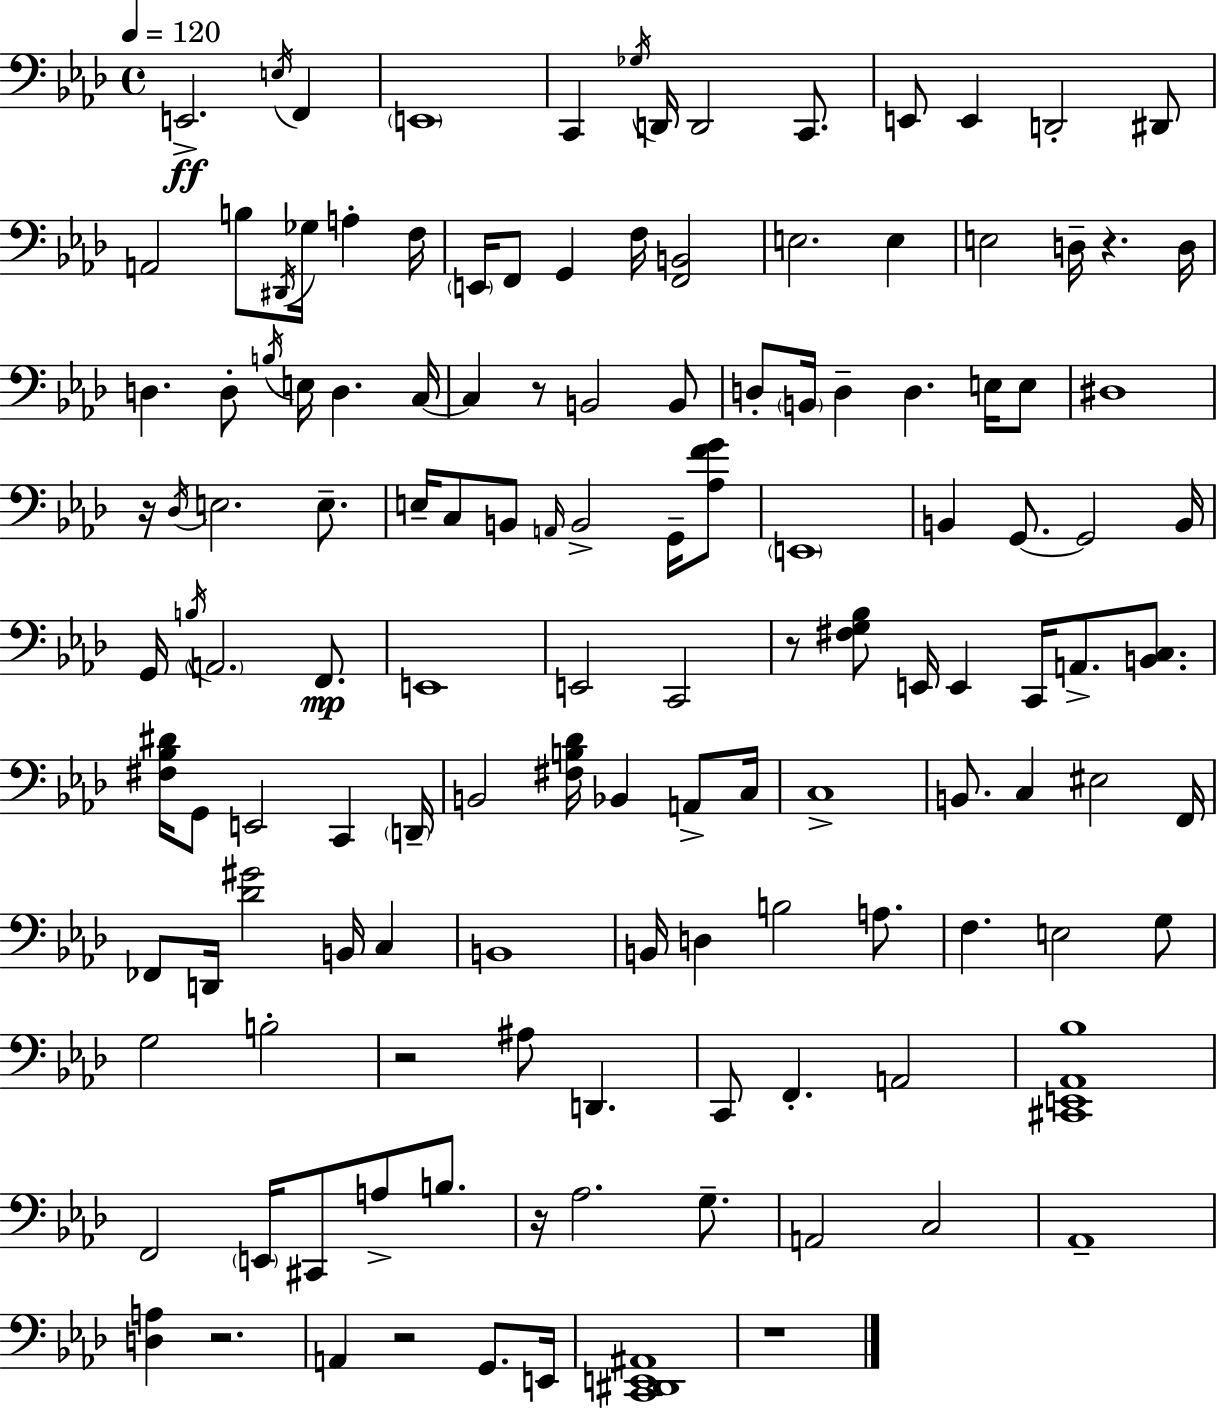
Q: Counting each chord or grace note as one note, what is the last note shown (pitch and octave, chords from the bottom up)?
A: [C2,D#2,E2,A#2]